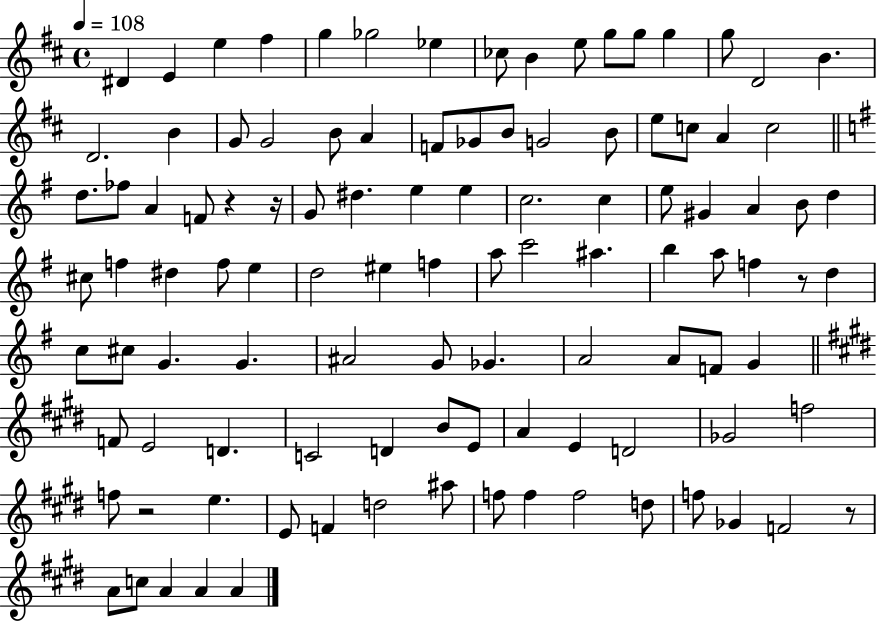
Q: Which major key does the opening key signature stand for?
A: D major